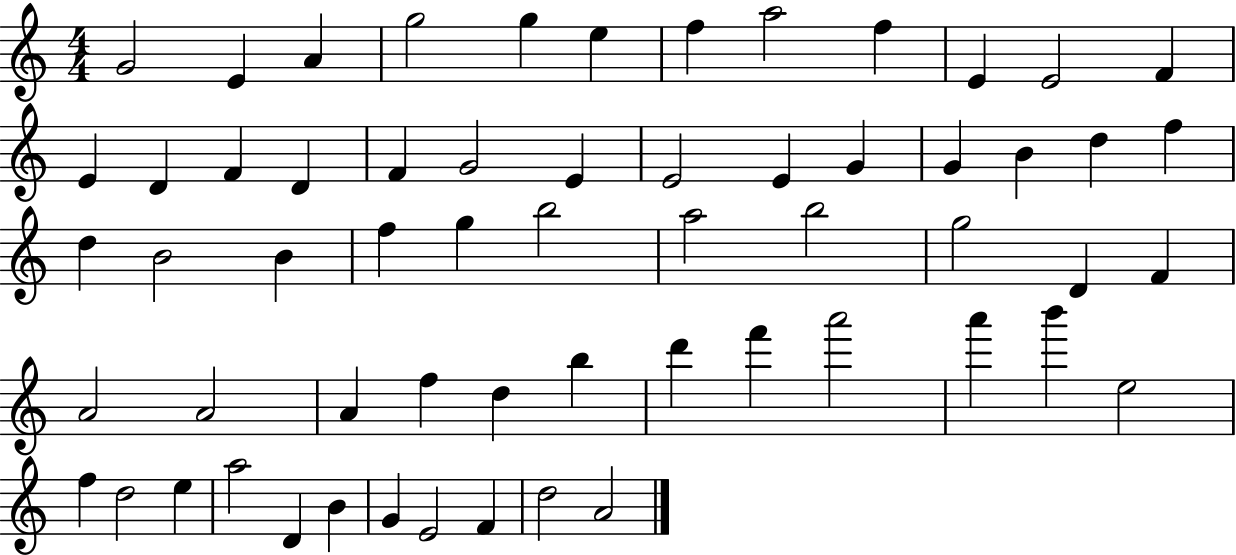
G4/h E4/q A4/q G5/h G5/q E5/q F5/q A5/h F5/q E4/q E4/h F4/q E4/q D4/q F4/q D4/q F4/q G4/h E4/q E4/h E4/q G4/q G4/q B4/q D5/q F5/q D5/q B4/h B4/q F5/q G5/q B5/h A5/h B5/h G5/h D4/q F4/q A4/h A4/h A4/q F5/q D5/q B5/q D6/q F6/q A6/h A6/q B6/q E5/h F5/q D5/h E5/q A5/h D4/q B4/q G4/q E4/h F4/q D5/h A4/h